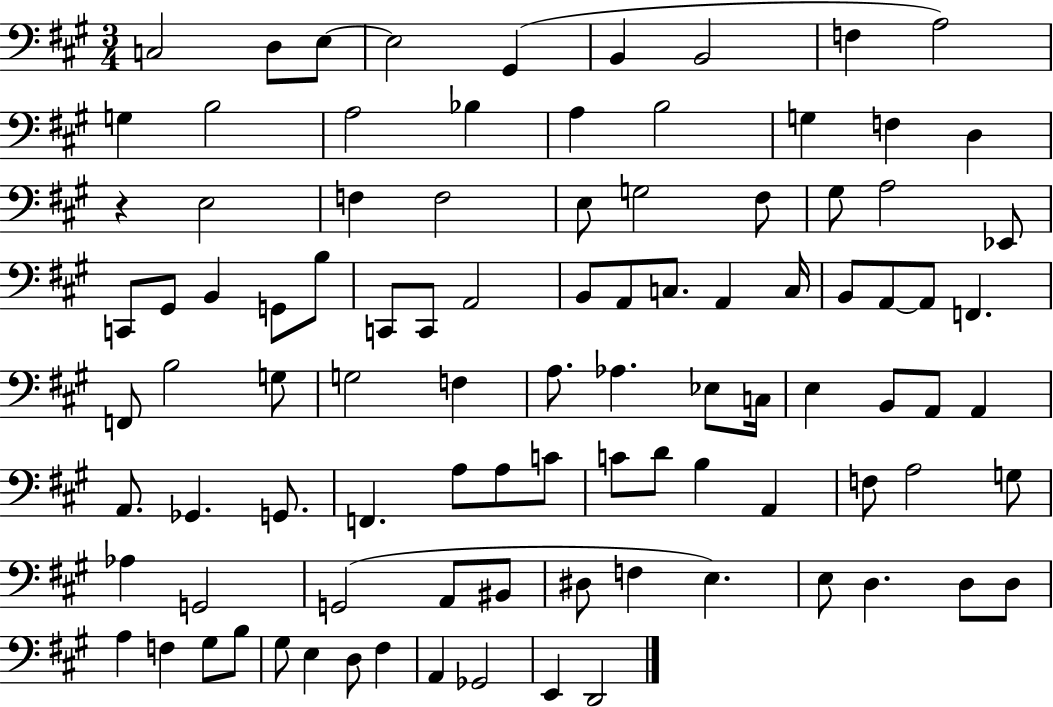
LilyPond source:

{
  \clef bass
  \numericTimeSignature
  \time 3/4
  \key a \major
  c2 d8 e8~ | e2 gis,4( | b,4 b,2 | f4 a2) | \break g4 b2 | a2 bes4 | a4 b2 | g4 f4 d4 | \break r4 e2 | f4 f2 | e8 g2 fis8 | gis8 a2 ees,8 | \break c,8 gis,8 b,4 g,8 b8 | c,8 c,8 a,2 | b,8 a,8 c8. a,4 c16 | b,8 a,8~ a,8 f,4. | \break f,8 b2 g8 | g2 f4 | a8. aes4. ees8 c16 | e4 b,8 a,8 a,4 | \break a,8. ges,4. g,8. | f,4. a8 a8 c'8 | c'8 d'8 b4 a,4 | f8 a2 g8 | \break aes4 g,2 | g,2( a,8 bis,8 | dis8 f4 e4.) | e8 d4. d8 d8 | \break a4 f4 gis8 b8 | gis8 e4 d8 fis4 | a,4 ges,2 | e,4 d,2 | \break \bar "|."
}